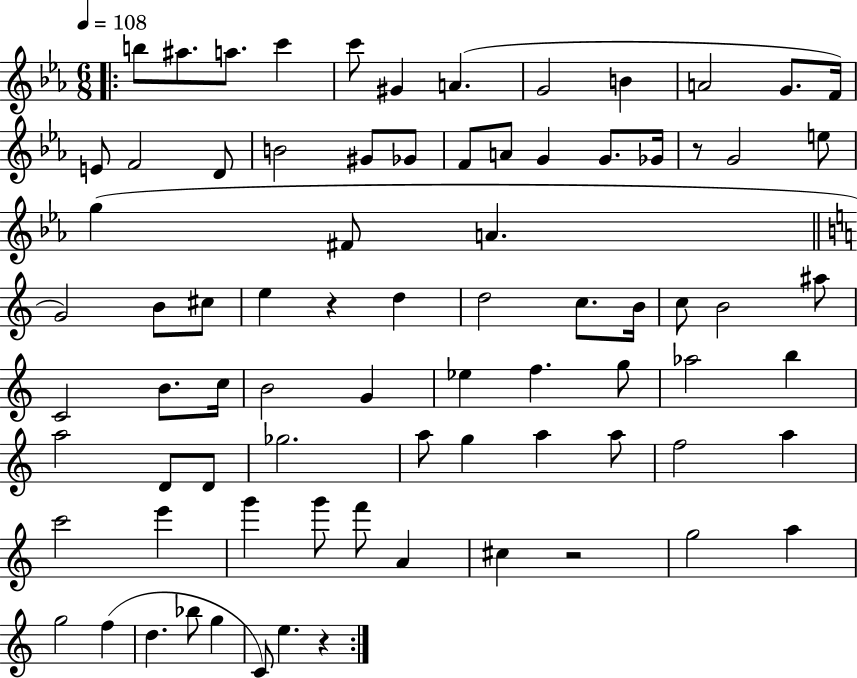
B5/e A#5/e. A5/e. C6/q C6/e G#4/q A4/q. G4/h B4/q A4/h G4/e. F4/s E4/e F4/h D4/e B4/h G#4/e Gb4/e F4/e A4/e G4/q G4/e. Gb4/s R/e G4/h E5/e G5/q F#4/e A4/q. G4/h B4/e C#5/e E5/q R/q D5/q D5/h C5/e. B4/s C5/e B4/h A#5/e C4/h B4/e. C5/s B4/h G4/q Eb5/q F5/q. G5/e Ab5/h B5/q A5/h D4/e D4/e Gb5/h. A5/e G5/q A5/q A5/e F5/h A5/q C6/h E6/q G6/q G6/e F6/e A4/q C#5/q R/h G5/h A5/q G5/h F5/q D5/q. Bb5/e G5/q C4/e E5/q. R/q